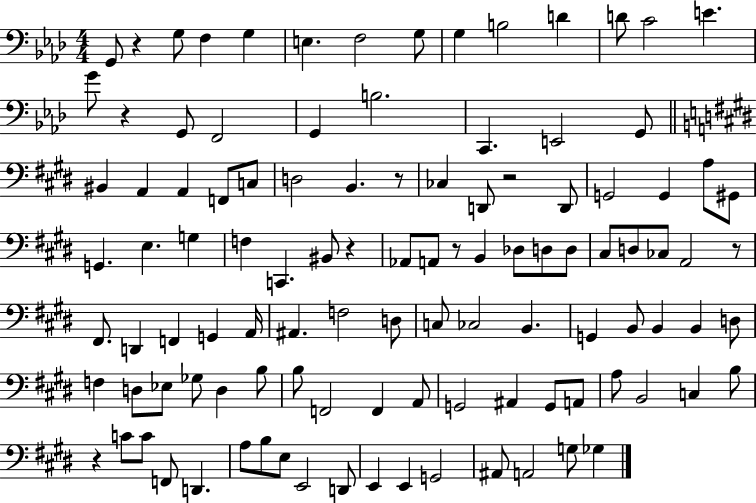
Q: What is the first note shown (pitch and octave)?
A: G2